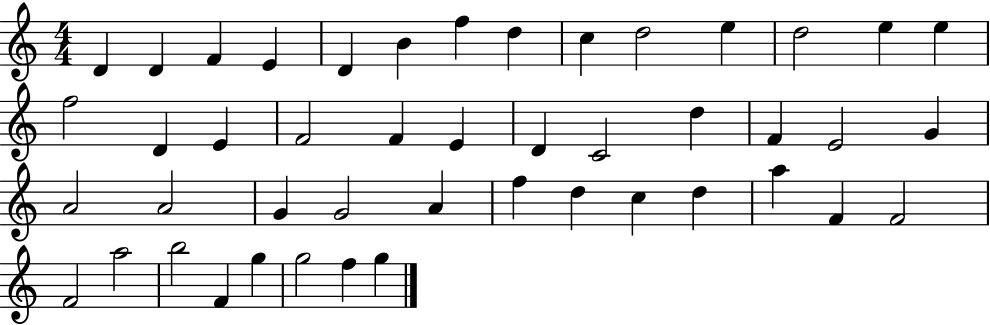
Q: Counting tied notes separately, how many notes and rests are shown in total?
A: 46